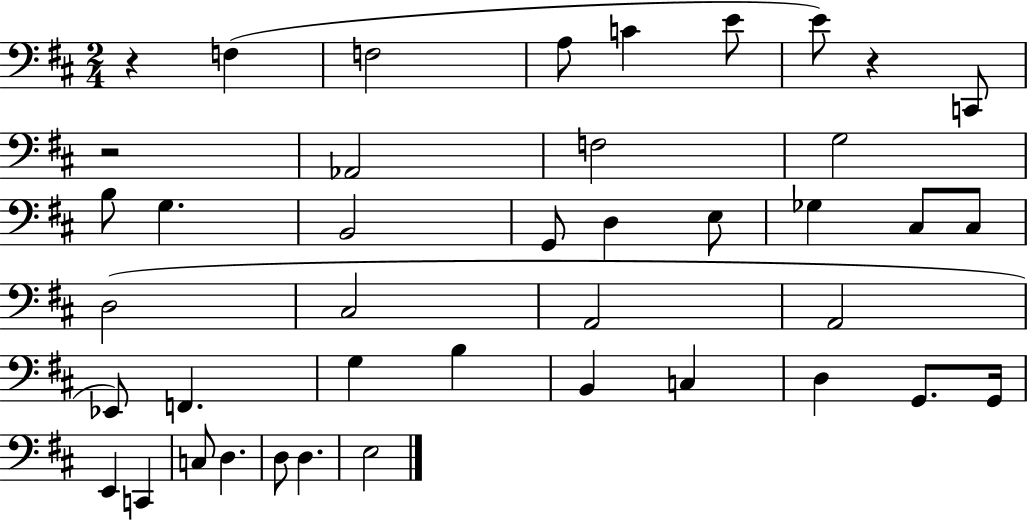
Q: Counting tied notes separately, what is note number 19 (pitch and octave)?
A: C#3